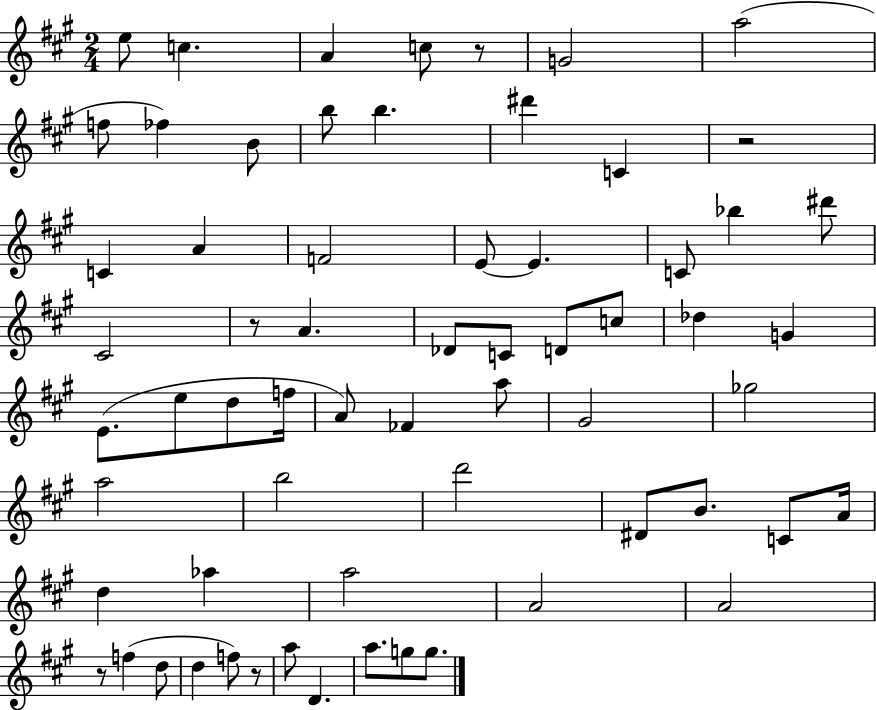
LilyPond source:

{
  \clef treble
  \numericTimeSignature
  \time 2/4
  \key a \major
  e''8 c''4. | a'4 c''8 r8 | g'2 | a''2( | \break f''8 fes''4) b'8 | b''8 b''4. | dis'''4 c'4 | r2 | \break c'4 a'4 | f'2 | e'8~ e'4. | c'8 bes''4 dis'''8 | \break cis'2 | r8 a'4. | des'8 c'8 d'8 c''8 | des''4 g'4 | \break e'8.( e''8 d''8 f''16 | a'8) fes'4 a''8 | gis'2 | ges''2 | \break a''2 | b''2 | d'''2 | dis'8 b'8. c'8 a'16 | \break d''4 aes''4 | a''2 | a'2 | a'2 | \break r8 f''4( d''8 | d''4 f''8) r8 | a''8 d'4. | a''8. g''8 g''8. | \break \bar "|."
}